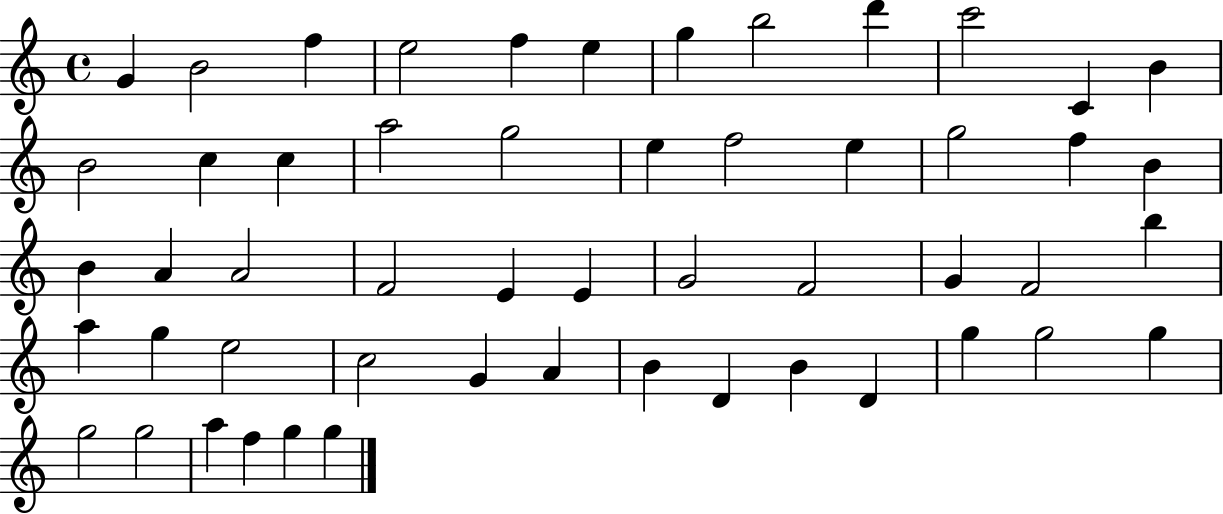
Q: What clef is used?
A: treble